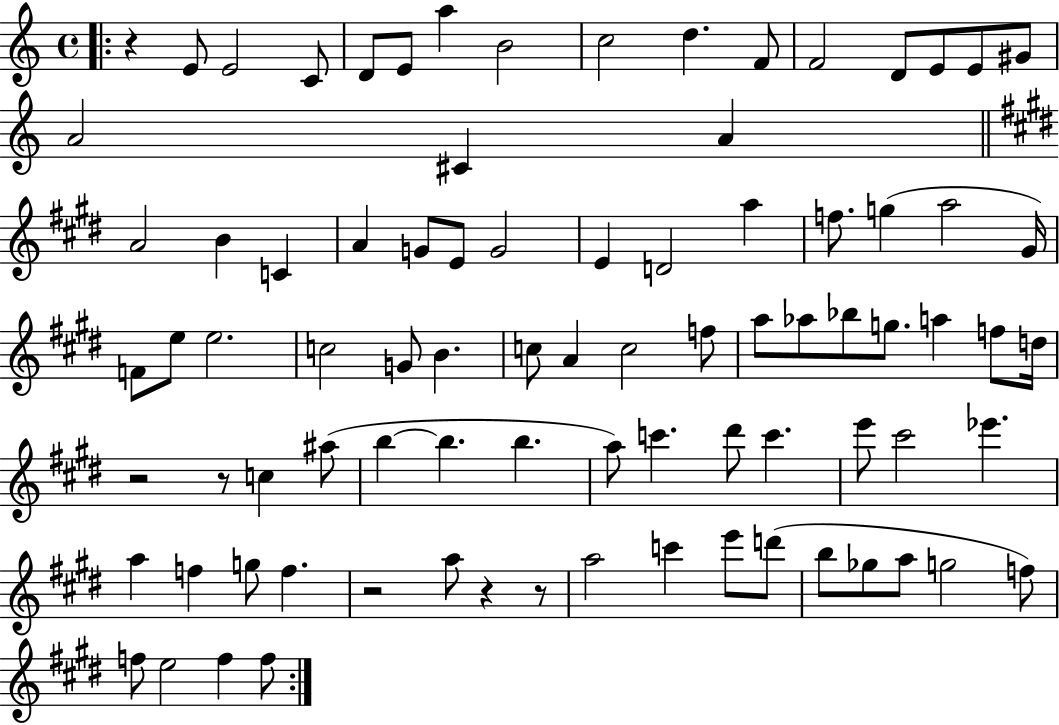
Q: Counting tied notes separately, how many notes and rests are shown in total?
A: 85